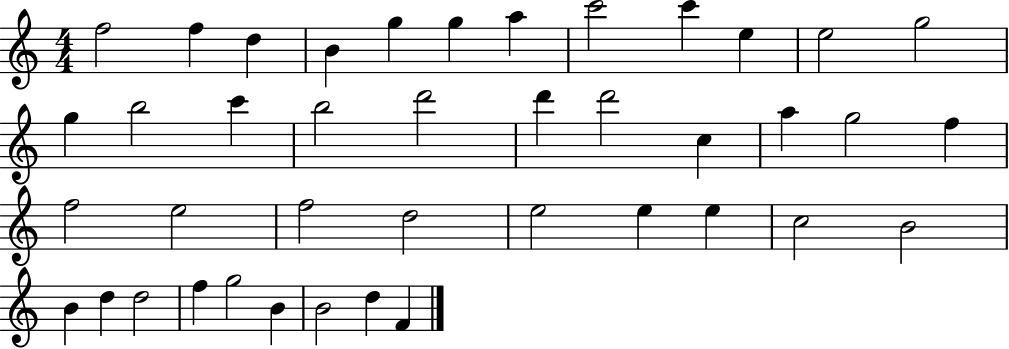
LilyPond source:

{
  \clef treble
  \numericTimeSignature
  \time 4/4
  \key c \major
  f''2 f''4 d''4 | b'4 g''4 g''4 a''4 | c'''2 c'''4 e''4 | e''2 g''2 | \break g''4 b''2 c'''4 | b''2 d'''2 | d'''4 d'''2 c''4 | a''4 g''2 f''4 | \break f''2 e''2 | f''2 d''2 | e''2 e''4 e''4 | c''2 b'2 | \break b'4 d''4 d''2 | f''4 g''2 b'4 | b'2 d''4 f'4 | \bar "|."
}